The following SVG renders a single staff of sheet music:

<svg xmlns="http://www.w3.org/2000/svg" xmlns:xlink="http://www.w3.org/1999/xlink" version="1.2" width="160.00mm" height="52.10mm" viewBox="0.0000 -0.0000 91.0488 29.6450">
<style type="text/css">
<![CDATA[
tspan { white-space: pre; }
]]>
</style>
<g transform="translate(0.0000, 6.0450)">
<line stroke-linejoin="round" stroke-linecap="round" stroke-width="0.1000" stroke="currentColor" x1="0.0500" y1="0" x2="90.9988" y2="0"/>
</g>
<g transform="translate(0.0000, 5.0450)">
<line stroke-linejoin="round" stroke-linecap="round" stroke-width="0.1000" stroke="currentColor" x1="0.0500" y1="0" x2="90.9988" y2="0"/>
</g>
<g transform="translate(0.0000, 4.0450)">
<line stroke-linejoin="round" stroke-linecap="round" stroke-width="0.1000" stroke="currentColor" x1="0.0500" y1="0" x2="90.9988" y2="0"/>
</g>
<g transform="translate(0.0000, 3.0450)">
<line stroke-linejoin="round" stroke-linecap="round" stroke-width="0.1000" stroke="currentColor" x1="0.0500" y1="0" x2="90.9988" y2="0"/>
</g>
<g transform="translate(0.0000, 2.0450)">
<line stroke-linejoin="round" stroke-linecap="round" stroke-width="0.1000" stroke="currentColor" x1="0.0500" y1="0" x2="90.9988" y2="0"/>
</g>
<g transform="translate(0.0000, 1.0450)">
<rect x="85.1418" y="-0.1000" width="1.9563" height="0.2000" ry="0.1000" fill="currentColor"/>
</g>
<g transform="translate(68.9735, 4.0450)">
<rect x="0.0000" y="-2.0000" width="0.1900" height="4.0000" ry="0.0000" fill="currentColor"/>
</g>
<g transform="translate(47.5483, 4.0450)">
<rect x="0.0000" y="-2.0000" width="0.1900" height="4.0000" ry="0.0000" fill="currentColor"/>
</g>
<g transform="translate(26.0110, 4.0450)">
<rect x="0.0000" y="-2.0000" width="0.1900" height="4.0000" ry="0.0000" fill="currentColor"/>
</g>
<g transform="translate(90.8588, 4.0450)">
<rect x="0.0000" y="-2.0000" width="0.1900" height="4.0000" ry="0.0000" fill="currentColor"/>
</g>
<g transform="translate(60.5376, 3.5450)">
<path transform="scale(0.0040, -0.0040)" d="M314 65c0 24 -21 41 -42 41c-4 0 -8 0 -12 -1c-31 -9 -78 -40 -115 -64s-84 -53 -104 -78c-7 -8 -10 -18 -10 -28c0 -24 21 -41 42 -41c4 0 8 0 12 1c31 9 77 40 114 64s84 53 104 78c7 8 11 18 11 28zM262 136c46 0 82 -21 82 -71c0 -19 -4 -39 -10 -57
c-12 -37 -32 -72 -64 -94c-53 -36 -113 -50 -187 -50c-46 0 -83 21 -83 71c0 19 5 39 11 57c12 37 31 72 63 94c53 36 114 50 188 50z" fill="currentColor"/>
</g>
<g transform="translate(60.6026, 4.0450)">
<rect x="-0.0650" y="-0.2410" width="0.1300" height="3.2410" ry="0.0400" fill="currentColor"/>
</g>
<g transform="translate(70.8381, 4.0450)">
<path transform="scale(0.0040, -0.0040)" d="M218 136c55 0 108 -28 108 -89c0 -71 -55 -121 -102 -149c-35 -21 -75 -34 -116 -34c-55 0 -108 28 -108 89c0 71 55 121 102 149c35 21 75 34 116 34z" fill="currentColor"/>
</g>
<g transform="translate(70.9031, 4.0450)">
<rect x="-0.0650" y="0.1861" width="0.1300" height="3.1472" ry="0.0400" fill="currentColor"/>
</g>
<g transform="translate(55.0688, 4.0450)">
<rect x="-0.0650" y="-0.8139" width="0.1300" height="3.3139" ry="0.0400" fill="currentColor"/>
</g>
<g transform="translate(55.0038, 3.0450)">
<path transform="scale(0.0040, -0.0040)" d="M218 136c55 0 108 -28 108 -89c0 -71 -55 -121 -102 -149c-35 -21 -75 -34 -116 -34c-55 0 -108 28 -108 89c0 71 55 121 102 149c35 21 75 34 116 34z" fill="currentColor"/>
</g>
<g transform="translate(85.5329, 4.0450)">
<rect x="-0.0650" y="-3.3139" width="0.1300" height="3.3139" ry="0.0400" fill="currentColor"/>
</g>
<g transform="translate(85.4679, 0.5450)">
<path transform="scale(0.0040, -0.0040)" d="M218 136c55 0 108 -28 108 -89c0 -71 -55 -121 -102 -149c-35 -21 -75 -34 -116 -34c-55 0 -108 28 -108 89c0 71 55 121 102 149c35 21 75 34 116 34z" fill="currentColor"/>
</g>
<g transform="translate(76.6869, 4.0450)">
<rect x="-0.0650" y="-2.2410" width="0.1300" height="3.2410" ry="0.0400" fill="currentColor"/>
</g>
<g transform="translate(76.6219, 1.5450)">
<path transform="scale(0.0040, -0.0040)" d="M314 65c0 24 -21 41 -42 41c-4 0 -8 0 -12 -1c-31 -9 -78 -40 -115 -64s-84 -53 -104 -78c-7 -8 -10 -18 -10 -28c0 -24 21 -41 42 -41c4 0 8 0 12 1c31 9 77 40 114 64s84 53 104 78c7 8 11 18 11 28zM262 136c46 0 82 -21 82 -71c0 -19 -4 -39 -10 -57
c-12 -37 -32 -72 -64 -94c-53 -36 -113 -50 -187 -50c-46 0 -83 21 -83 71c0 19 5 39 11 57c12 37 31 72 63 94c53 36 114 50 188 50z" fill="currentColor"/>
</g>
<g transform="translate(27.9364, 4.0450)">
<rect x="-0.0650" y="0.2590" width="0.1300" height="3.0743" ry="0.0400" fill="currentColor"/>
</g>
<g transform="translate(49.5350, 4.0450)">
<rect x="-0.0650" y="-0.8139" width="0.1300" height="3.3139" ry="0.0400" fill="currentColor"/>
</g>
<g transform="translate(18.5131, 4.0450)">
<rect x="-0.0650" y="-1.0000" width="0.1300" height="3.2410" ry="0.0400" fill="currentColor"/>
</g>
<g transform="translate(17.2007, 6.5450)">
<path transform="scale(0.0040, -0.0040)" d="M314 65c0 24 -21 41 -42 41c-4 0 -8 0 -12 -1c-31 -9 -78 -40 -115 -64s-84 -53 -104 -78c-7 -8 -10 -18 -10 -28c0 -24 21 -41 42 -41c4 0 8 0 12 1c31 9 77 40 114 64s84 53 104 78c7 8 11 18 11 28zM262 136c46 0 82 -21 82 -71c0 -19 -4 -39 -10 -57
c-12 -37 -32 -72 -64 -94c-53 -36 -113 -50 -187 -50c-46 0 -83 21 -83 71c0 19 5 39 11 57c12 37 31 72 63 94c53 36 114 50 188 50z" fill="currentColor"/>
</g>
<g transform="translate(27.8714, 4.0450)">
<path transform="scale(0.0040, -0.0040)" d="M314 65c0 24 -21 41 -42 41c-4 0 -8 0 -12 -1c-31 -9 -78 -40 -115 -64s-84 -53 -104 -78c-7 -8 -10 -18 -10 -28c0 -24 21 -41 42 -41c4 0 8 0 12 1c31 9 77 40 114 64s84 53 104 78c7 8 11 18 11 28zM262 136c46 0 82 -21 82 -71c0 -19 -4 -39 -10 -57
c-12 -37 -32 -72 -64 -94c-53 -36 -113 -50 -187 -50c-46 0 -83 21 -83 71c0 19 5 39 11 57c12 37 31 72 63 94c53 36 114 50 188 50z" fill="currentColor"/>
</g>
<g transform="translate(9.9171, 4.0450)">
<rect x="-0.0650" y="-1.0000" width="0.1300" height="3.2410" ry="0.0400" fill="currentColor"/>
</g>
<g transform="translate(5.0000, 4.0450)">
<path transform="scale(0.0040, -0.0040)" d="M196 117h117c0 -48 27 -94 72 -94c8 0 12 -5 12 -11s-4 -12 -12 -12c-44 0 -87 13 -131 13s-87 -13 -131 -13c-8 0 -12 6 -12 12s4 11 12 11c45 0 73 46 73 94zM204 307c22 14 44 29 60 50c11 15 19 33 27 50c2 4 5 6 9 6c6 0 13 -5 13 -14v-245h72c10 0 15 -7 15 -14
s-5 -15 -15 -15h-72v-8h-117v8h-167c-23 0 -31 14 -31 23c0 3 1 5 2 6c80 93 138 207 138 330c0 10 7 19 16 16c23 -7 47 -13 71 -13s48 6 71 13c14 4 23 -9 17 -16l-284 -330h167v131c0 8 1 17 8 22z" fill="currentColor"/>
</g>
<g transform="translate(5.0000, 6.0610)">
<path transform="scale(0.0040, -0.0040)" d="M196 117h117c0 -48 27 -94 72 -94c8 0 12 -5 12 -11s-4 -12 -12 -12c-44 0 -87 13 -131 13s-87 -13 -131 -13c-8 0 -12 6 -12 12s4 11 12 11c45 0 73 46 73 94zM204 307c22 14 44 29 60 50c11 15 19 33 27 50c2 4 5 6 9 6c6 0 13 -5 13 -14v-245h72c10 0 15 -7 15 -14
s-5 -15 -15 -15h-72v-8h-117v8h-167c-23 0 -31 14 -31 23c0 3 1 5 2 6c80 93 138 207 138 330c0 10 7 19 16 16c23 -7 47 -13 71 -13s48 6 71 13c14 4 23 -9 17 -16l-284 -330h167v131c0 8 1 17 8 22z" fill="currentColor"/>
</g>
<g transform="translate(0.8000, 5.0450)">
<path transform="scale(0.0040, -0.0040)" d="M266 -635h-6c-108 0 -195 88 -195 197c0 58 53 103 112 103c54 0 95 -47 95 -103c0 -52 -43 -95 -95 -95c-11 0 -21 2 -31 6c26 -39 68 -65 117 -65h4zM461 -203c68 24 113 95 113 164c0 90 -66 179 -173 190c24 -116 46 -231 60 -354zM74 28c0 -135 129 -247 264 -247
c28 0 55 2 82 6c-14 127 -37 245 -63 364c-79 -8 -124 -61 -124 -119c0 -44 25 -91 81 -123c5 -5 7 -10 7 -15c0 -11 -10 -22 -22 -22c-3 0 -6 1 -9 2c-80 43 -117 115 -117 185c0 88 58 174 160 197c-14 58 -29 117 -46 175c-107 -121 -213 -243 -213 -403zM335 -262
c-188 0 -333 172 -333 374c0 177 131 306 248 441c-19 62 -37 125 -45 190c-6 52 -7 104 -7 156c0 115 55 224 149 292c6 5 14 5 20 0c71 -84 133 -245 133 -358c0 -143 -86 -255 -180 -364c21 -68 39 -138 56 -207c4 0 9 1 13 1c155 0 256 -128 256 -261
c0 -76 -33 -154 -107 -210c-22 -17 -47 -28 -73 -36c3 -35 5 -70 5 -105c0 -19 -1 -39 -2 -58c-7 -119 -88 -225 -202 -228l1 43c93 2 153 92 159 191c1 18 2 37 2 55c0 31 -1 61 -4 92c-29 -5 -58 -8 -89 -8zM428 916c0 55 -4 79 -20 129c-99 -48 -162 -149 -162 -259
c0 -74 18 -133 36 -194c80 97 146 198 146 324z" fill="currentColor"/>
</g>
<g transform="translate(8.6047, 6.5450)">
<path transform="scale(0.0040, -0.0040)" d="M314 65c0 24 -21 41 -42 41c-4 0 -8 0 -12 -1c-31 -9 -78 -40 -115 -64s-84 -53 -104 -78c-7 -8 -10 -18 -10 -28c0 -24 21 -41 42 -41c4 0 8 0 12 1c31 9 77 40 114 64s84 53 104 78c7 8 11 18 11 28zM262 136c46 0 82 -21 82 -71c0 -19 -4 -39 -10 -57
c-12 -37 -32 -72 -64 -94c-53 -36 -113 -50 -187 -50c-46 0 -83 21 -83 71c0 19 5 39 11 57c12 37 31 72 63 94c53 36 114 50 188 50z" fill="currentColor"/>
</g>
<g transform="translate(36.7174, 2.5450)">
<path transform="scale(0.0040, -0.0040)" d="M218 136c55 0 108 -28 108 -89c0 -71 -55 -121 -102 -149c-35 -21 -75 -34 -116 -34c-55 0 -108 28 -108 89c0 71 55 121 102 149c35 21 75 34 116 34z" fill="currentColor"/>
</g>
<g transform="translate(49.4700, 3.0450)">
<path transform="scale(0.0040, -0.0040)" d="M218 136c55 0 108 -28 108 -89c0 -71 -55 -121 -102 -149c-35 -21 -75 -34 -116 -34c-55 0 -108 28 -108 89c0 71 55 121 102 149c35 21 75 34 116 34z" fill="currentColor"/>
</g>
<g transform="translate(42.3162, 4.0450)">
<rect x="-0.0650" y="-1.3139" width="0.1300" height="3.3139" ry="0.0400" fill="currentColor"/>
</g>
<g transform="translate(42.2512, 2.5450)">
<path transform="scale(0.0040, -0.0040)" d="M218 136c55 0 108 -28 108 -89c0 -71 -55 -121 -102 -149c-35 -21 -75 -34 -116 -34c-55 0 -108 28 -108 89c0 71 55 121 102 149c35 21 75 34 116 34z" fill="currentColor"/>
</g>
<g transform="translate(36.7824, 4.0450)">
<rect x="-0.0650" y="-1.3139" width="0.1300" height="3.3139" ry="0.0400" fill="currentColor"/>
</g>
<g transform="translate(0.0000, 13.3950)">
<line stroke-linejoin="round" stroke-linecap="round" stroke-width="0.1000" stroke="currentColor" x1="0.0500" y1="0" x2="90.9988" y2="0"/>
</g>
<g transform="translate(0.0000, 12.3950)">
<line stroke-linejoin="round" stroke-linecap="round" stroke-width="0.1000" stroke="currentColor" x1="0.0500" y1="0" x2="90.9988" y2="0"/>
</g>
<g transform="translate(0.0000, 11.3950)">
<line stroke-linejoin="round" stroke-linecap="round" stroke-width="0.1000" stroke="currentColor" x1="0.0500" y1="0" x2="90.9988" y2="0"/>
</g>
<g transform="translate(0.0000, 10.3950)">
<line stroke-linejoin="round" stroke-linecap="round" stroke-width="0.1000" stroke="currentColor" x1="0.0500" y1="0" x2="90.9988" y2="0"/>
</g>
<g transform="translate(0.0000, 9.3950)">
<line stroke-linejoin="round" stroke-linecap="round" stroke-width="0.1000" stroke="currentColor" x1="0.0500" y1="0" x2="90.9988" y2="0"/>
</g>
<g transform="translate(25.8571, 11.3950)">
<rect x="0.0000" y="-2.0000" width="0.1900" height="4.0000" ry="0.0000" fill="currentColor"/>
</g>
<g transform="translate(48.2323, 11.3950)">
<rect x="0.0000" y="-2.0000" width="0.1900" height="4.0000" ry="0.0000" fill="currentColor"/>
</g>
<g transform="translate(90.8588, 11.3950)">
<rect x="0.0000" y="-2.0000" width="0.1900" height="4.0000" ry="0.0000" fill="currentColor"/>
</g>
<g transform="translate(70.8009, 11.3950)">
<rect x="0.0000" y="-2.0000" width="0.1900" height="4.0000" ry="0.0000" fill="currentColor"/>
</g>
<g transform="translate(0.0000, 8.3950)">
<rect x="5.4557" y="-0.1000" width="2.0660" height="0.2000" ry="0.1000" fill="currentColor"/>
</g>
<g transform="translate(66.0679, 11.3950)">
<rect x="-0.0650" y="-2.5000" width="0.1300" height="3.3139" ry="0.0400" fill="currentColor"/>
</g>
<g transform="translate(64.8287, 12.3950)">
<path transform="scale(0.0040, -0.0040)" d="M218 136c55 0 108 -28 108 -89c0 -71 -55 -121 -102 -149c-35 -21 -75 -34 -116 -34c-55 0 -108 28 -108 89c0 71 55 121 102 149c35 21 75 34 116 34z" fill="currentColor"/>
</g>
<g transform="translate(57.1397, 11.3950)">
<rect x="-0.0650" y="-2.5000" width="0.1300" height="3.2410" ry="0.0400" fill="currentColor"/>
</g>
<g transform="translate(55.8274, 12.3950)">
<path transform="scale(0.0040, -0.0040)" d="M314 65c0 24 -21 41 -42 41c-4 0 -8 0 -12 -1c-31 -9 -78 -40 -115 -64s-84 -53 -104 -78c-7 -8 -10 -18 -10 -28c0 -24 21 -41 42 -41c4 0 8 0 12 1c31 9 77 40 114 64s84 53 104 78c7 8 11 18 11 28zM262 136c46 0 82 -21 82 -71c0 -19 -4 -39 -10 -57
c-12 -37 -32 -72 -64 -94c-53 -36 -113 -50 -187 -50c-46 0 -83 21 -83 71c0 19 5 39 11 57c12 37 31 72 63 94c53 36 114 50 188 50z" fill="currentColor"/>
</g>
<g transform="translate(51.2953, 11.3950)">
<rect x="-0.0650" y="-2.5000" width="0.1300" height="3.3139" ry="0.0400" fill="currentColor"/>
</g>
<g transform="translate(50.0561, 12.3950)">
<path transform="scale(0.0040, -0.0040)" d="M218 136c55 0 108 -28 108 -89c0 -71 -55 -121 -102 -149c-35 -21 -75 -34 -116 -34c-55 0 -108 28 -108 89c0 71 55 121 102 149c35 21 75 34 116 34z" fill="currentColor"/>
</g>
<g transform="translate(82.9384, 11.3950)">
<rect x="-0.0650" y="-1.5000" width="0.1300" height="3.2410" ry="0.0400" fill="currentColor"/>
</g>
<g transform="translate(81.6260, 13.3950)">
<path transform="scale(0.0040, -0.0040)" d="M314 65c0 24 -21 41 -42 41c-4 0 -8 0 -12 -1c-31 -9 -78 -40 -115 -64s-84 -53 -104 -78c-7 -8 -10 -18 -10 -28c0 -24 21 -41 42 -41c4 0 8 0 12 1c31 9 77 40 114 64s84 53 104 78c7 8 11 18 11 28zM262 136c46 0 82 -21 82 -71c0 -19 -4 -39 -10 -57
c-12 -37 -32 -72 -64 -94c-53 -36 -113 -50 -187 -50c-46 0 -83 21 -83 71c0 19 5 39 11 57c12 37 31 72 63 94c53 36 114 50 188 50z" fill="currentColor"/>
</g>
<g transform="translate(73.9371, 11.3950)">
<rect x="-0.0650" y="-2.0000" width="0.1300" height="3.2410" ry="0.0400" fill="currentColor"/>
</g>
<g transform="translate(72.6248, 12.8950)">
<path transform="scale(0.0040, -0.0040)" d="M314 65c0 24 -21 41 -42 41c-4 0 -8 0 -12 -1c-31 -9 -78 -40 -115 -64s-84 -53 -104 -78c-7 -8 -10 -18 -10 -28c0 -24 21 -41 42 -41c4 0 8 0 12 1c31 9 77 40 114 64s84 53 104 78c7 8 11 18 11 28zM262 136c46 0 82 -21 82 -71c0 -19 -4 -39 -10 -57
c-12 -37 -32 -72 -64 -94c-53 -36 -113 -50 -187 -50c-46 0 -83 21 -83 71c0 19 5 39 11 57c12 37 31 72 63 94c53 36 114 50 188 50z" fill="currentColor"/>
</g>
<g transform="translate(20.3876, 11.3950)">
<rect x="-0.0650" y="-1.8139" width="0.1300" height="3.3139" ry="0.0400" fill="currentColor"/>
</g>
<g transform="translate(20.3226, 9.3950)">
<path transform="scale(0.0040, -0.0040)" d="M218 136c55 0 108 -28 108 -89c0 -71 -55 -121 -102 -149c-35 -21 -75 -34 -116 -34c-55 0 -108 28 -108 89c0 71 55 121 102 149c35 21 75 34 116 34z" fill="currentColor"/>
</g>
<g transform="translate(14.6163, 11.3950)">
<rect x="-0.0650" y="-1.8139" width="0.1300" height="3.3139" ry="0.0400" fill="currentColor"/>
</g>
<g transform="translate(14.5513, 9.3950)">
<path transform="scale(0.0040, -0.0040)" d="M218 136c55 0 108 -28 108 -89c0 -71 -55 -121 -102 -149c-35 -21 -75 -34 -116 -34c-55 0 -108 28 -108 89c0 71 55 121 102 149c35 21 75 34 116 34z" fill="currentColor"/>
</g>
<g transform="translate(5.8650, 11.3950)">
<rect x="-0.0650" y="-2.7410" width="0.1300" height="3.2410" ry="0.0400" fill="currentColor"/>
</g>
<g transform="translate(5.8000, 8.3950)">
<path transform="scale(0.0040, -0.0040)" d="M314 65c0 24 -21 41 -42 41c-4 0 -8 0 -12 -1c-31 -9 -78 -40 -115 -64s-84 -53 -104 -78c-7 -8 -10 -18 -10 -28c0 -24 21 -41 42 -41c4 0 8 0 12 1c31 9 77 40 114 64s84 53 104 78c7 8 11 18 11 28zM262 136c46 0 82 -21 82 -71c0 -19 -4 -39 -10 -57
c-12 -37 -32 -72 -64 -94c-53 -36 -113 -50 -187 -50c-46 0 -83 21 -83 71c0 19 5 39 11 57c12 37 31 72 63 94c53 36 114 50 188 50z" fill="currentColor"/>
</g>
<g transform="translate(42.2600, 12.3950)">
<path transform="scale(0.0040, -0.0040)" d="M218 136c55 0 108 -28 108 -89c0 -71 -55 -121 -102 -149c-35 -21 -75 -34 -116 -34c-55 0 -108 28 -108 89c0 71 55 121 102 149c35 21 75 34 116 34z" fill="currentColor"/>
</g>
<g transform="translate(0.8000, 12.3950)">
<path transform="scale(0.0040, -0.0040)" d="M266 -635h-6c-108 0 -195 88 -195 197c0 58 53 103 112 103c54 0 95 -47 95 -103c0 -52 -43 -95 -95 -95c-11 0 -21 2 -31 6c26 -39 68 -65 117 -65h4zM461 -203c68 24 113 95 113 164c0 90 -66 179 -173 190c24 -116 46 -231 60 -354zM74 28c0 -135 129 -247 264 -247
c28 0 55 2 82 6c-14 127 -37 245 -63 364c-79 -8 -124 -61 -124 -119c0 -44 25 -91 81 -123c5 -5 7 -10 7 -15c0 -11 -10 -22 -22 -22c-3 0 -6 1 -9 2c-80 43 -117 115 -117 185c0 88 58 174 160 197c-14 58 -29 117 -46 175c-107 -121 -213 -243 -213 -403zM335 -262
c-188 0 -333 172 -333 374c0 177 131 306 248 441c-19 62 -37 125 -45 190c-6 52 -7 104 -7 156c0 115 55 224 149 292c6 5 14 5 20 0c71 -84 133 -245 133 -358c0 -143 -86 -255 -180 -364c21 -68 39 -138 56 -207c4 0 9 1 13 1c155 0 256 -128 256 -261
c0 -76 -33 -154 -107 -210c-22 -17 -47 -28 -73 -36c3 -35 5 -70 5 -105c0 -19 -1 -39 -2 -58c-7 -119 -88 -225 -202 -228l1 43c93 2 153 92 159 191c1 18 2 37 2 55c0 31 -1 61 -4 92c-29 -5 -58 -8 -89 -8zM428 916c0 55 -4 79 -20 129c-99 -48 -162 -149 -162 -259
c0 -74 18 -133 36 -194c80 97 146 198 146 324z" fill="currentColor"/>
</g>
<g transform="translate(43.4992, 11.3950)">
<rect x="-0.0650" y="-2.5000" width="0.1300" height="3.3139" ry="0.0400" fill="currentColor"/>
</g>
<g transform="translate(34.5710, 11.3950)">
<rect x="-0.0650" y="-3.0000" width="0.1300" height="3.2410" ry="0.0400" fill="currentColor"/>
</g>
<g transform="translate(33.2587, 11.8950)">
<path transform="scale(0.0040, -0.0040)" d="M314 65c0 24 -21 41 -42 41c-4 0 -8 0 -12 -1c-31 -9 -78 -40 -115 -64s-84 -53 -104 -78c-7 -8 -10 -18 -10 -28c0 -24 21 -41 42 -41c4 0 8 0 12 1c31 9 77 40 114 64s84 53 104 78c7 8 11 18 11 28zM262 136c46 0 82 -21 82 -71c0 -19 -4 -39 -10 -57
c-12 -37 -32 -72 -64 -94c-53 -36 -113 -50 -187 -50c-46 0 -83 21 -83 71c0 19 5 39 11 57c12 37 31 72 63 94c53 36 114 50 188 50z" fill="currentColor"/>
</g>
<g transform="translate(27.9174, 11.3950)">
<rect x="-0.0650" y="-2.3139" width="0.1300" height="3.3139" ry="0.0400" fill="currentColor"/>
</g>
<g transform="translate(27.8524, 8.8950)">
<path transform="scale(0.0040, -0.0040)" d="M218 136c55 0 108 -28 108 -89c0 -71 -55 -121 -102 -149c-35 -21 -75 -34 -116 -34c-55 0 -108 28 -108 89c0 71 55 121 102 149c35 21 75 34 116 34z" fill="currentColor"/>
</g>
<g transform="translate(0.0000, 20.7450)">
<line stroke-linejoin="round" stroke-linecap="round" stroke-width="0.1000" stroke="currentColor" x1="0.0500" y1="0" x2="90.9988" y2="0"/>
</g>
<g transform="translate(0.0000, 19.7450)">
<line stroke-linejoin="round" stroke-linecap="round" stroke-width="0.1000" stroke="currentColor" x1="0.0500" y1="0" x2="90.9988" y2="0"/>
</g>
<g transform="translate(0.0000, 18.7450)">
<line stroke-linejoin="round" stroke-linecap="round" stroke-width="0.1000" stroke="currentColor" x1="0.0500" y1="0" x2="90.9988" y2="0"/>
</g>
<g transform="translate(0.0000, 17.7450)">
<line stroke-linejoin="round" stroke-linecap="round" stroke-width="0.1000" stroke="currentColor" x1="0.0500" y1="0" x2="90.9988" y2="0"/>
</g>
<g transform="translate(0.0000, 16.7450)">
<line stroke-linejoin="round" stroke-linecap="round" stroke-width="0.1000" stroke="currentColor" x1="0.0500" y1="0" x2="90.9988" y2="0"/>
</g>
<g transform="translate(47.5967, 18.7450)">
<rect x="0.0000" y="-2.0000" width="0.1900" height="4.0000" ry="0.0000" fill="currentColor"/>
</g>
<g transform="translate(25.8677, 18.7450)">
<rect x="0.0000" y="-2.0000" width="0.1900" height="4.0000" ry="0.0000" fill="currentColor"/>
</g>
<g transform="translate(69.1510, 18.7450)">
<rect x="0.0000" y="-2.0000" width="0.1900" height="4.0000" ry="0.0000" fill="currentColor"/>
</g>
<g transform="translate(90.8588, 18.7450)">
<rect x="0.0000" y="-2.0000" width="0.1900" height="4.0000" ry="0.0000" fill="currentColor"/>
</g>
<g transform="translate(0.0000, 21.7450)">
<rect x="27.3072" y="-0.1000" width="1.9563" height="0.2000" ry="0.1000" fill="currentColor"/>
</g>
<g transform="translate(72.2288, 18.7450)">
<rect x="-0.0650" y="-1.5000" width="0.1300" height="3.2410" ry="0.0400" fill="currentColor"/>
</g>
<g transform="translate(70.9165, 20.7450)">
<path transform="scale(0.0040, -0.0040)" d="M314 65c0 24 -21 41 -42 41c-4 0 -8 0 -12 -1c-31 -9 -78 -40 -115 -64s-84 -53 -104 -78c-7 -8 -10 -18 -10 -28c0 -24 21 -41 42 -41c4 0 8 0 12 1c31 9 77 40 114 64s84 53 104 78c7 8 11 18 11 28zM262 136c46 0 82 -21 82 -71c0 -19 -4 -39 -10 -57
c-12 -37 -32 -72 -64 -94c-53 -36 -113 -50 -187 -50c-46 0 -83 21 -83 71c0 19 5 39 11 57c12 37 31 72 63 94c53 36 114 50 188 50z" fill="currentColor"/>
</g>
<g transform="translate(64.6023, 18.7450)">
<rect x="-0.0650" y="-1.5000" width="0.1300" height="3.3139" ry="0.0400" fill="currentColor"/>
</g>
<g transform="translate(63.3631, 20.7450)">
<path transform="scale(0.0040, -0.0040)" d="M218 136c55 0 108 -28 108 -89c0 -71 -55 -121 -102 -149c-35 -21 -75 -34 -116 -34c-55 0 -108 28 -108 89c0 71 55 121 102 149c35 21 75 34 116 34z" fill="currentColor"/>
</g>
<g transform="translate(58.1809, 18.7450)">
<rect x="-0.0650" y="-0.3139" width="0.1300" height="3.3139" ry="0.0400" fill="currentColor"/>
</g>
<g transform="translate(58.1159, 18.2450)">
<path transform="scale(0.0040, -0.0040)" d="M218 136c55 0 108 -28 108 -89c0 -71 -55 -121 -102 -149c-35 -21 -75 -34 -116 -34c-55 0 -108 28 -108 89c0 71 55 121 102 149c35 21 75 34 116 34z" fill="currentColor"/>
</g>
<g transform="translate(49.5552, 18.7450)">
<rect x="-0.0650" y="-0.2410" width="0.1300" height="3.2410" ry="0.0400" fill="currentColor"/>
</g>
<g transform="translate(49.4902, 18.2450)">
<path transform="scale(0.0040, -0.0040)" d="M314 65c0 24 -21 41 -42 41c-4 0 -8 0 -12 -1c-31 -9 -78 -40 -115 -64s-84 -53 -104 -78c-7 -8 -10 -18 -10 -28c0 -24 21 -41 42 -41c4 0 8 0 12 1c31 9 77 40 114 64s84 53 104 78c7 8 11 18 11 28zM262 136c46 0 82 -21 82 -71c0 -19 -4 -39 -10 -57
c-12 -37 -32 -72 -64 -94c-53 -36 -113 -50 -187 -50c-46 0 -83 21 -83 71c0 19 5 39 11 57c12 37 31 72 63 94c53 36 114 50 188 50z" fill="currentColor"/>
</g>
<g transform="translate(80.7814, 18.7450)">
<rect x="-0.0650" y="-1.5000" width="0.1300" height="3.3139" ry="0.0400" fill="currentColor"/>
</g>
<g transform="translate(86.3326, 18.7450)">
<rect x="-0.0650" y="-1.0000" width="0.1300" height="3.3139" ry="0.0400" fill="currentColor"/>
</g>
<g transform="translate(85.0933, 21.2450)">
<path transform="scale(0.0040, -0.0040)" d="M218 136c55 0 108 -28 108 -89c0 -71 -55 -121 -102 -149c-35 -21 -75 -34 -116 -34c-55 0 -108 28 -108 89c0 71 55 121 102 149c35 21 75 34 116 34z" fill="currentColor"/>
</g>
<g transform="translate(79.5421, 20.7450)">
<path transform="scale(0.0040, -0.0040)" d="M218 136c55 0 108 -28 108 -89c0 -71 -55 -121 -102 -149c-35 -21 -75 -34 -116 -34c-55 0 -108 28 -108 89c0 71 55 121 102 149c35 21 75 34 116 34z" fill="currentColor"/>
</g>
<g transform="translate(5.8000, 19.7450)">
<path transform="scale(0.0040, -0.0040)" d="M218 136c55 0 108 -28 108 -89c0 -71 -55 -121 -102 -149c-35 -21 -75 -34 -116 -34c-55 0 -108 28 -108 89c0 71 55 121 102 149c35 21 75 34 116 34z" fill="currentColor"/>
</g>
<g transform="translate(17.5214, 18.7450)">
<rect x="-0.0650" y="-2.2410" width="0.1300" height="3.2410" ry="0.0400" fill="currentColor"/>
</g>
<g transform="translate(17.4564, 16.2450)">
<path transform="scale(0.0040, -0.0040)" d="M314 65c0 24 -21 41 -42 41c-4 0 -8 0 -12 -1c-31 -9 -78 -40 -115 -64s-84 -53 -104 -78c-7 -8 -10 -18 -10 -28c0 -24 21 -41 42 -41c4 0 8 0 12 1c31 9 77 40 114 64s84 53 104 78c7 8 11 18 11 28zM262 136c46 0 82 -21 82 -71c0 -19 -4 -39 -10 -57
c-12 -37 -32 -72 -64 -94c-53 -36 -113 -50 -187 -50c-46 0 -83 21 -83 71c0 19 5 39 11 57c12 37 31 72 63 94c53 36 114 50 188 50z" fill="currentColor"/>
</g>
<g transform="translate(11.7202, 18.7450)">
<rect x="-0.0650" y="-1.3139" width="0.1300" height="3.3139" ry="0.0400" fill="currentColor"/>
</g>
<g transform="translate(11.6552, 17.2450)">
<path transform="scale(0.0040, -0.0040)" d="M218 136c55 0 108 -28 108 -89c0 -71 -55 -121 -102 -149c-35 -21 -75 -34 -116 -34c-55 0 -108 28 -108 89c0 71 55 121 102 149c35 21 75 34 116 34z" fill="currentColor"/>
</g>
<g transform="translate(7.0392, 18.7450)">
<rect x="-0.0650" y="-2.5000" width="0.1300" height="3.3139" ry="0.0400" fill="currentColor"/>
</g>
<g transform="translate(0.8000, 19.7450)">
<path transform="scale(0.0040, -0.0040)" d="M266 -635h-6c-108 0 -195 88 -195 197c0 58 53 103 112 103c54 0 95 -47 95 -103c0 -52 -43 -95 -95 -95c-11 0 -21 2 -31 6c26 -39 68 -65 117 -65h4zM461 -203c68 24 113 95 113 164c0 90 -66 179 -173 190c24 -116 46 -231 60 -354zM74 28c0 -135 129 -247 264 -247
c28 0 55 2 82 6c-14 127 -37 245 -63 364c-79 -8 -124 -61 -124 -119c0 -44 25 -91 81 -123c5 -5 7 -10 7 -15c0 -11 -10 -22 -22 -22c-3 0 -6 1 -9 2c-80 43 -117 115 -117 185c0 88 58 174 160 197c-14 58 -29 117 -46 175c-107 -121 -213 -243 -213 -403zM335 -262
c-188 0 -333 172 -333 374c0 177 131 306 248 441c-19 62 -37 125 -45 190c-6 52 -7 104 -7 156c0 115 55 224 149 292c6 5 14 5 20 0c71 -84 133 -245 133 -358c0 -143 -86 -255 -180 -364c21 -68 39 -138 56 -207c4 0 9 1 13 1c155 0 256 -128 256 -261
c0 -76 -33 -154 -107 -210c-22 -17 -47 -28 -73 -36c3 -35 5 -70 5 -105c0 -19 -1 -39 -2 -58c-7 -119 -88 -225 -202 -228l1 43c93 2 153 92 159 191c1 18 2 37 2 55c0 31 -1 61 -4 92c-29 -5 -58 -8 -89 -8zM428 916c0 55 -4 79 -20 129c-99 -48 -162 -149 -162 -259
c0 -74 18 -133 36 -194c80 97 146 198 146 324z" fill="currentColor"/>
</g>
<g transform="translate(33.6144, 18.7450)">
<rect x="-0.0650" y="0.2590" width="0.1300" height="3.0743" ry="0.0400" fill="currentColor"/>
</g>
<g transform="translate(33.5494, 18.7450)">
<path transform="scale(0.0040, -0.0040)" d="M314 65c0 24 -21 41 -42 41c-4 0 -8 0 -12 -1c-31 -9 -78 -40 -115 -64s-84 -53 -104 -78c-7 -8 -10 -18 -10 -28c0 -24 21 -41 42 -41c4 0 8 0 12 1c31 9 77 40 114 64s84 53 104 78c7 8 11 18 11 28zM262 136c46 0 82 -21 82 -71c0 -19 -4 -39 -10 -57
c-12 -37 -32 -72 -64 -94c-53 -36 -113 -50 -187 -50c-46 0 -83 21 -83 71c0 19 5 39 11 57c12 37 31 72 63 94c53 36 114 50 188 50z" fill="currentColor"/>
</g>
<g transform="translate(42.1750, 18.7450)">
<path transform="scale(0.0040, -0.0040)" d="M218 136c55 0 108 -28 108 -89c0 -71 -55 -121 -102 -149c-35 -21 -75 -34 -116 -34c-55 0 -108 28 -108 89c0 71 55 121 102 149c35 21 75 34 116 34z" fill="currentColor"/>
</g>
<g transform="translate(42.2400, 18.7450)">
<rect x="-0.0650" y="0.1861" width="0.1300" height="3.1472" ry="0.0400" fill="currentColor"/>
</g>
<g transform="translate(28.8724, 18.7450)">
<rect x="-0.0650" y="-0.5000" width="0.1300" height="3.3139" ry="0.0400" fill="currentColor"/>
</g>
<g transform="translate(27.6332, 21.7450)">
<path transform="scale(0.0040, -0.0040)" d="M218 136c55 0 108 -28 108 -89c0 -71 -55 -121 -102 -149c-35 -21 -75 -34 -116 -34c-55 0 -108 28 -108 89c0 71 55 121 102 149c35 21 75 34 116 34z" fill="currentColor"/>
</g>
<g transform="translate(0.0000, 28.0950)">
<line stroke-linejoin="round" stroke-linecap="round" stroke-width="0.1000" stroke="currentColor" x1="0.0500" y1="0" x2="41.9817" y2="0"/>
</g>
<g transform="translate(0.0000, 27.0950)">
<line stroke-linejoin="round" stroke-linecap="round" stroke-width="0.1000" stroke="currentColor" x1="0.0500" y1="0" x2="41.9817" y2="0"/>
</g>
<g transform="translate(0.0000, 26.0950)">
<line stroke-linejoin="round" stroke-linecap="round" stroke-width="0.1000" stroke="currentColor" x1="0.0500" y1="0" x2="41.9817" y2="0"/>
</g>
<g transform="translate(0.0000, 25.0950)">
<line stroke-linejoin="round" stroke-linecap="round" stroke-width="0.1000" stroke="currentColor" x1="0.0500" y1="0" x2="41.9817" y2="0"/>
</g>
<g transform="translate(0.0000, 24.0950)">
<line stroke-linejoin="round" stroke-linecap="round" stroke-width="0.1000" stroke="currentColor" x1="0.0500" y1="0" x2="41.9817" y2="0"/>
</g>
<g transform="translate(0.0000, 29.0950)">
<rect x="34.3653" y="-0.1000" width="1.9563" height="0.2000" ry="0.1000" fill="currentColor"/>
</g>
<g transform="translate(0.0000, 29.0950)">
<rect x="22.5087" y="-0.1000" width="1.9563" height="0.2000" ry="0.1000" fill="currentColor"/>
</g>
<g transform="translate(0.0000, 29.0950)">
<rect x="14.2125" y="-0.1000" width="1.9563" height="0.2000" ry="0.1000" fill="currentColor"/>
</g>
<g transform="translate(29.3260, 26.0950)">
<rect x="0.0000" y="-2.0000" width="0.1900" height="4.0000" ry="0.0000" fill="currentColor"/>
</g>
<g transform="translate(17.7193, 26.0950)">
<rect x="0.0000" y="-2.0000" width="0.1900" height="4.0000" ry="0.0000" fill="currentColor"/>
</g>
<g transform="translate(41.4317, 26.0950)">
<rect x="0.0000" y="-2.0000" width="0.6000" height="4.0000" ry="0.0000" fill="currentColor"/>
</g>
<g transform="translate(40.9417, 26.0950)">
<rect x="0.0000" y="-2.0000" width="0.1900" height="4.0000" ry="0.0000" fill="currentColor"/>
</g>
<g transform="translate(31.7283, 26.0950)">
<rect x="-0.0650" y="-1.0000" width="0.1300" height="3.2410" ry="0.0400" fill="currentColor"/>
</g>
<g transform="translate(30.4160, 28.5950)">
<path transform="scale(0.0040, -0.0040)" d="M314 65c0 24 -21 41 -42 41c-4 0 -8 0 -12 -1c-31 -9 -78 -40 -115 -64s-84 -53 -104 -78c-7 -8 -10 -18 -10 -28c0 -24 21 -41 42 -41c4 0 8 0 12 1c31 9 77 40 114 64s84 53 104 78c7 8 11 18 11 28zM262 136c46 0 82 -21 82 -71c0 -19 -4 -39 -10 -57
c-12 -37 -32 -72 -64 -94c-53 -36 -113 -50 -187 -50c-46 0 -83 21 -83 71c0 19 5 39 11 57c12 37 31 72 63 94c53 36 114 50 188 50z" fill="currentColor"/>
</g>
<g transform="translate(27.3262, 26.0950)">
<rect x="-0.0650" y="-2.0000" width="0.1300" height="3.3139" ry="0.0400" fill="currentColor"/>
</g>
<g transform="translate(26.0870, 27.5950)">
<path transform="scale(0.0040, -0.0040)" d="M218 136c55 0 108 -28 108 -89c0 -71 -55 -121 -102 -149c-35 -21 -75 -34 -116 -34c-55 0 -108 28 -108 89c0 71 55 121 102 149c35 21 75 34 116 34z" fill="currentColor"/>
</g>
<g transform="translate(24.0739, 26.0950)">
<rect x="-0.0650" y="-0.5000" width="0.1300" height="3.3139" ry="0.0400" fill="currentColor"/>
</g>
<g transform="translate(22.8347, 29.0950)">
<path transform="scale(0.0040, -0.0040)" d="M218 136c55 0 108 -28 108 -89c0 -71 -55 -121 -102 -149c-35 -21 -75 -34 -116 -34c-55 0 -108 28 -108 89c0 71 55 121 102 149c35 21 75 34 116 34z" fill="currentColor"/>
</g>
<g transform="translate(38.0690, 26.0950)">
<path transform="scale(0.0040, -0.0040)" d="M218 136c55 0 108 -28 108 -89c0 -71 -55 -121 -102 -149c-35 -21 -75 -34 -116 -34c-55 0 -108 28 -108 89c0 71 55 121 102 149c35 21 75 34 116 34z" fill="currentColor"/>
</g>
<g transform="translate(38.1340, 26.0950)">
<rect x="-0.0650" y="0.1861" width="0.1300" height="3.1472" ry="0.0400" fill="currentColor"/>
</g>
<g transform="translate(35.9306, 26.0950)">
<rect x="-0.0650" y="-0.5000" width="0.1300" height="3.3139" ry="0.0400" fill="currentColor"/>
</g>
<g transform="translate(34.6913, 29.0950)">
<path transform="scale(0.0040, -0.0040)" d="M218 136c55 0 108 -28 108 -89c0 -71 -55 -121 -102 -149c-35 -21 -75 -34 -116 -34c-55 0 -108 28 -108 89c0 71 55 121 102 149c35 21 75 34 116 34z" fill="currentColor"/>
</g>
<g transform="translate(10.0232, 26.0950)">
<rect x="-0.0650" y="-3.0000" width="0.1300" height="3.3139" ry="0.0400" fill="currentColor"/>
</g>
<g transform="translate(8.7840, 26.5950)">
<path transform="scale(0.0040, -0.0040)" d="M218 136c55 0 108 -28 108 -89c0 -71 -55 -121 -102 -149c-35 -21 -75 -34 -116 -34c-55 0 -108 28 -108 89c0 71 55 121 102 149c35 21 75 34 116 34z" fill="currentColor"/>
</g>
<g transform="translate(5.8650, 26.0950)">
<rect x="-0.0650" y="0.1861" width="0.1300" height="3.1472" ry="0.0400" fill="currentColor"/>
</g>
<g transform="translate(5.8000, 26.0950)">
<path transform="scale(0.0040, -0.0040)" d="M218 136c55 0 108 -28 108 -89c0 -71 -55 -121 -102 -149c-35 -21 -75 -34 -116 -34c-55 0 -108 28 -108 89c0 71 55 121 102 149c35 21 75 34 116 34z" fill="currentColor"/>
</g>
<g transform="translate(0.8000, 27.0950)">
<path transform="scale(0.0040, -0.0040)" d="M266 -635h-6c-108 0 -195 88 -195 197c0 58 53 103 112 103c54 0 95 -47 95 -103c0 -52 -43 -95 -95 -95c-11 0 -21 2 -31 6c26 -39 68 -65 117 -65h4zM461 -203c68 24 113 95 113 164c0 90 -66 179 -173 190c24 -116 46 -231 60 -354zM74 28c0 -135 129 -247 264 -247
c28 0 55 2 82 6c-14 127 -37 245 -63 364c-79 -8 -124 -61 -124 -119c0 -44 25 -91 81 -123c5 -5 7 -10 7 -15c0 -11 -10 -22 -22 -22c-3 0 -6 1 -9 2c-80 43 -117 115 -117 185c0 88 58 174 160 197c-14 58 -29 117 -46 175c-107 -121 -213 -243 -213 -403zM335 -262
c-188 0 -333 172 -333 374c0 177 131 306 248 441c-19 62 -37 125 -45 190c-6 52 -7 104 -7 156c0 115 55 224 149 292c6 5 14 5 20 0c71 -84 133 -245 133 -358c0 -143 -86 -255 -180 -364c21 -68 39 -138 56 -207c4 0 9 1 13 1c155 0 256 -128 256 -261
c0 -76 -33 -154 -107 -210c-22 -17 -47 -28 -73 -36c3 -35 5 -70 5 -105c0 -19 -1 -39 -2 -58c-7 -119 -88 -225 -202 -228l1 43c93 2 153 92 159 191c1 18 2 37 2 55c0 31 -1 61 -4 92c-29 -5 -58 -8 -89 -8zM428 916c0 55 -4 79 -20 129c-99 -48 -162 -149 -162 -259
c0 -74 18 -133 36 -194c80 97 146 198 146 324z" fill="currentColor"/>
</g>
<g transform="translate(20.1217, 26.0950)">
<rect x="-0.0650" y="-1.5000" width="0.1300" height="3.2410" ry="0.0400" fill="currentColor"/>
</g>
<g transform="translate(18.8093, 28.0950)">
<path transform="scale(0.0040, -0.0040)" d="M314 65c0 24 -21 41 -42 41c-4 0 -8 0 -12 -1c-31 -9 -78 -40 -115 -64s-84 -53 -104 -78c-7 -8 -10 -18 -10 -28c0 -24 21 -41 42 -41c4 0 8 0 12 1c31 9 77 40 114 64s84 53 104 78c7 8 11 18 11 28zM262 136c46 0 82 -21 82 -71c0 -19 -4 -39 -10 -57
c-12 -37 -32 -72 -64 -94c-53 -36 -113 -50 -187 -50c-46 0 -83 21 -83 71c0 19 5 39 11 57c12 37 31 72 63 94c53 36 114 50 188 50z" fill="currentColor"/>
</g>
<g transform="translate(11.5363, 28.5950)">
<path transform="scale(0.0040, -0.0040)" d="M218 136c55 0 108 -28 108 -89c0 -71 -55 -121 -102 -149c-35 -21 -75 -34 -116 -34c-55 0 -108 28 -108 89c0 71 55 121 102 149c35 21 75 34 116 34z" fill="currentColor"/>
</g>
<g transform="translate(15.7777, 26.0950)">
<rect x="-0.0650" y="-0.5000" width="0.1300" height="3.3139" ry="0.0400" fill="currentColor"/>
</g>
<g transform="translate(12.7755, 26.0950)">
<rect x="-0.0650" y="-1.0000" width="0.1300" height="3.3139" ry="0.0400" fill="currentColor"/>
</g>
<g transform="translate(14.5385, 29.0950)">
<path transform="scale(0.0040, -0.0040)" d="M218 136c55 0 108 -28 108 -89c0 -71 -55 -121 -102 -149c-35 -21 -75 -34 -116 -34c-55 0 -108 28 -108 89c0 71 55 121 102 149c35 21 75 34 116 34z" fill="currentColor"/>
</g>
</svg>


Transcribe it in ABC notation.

X:1
T:
M:4/4
L:1/8
K:C
D4 D4 | B4 e2 e2 | d2 d2 c4 | B2 g4 b2 |
a4 f2 f2 | g2 A4 G2 | G2 G4 G2 | F4 E4 |
G2 e2 g4 | C2 B4 B2 | c4 c2 E2 | E4 E2 D2 |
B2 A2 D2 C2 | E4 C2 F2 | D4 C2 B2 |]